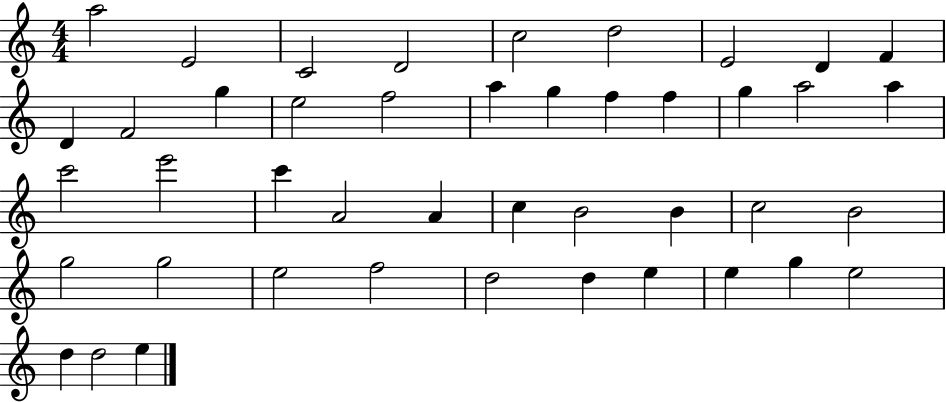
A5/h E4/h C4/h D4/h C5/h D5/h E4/h D4/q F4/q D4/q F4/h G5/q E5/h F5/h A5/q G5/q F5/q F5/q G5/q A5/h A5/q C6/h E6/h C6/q A4/h A4/q C5/q B4/h B4/q C5/h B4/h G5/h G5/h E5/h F5/h D5/h D5/q E5/q E5/q G5/q E5/h D5/q D5/h E5/q